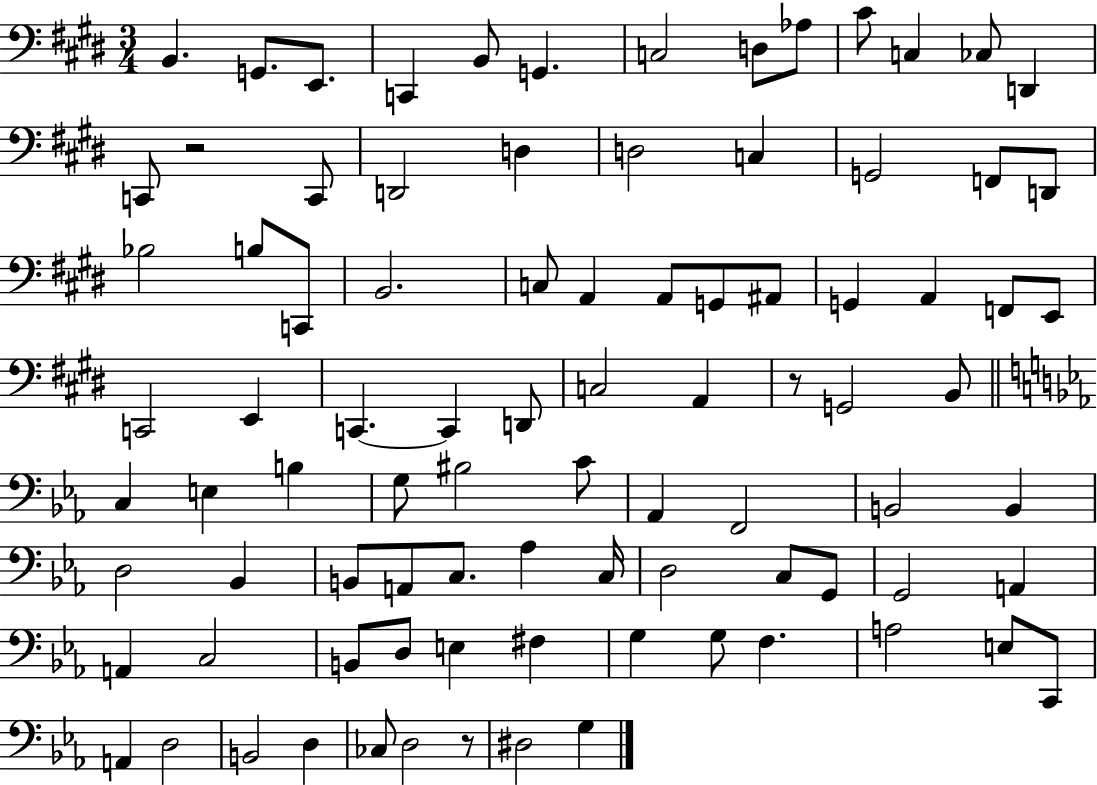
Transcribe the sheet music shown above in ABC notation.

X:1
T:
M:3/4
L:1/8
K:E clef=bass
B,,3 =G,,3/2 E,,3/2 | =C,,2 B,, =G,,3 | =C,4 =D, _A, | C =C,2 _C, =D,,2 |
=C,, z4 =C,, | =D,,4 =D,2 | =D,4 =C,2 | =G,,4 =F,, =D,, |
_B,4 =B, =C,, | B,,6 | =C, A,,2 A,, =G,, ^A,, | =G,,2 A,,2 =F,, E,, |
=C,,4 E,,2 | =C,,3- =C,,2 =D,, | =C,4 A,,2 | z =G,,4 B,, ||
K:Eb clef=bass
C,2 =E,2 =B,2 | G, ^B,4 C | A,,2 F,,4 | =B,,4 =B,,2 |
D,4 B,,2 | =B,, =A,, C,3/2 _A,2 C,/2 | D,4 C, G,, | G,,4 =A,,2 |
=A,,2 C,4 | =B,, D, =E,2 ^F,2 | G,2 G, F,3 | =A,4 =E, C,, |
=A,,2 D,4 | =B,,4 D,2 | _C, D,4 z | ^D,4 G,2 |]